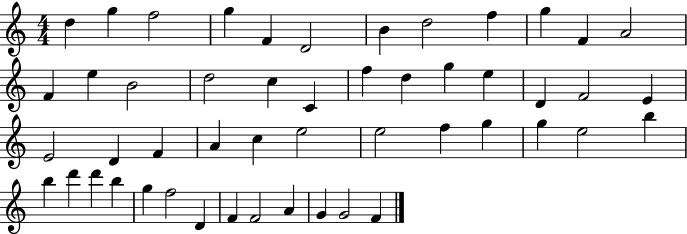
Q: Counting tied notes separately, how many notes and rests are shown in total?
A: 50